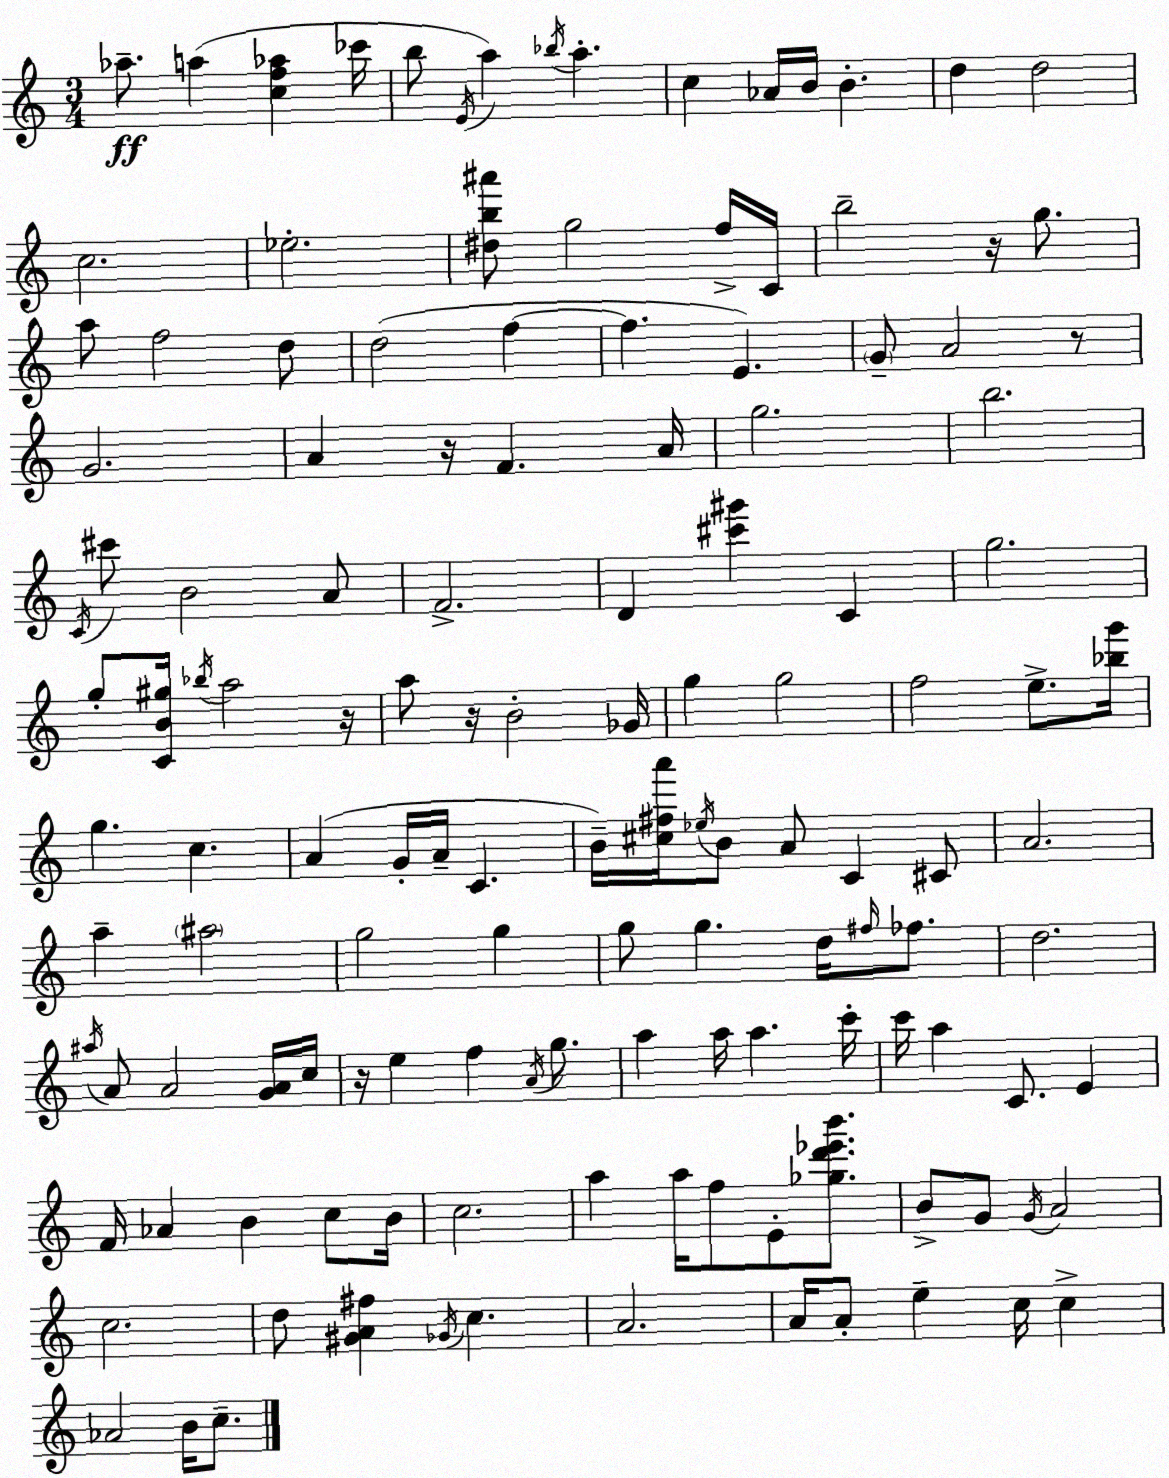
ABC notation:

X:1
T:
M:3/4
L:1/8
K:Am
!ff!!tenuto!_a3/2 (=a2 [cf_a]2 _c'/2 | b {/E/2} a2) {/_b/2} .a3 | c2 _A/2 B/2 .B3 | d2 d4 |
c6 | ._e6 | [^db^a'] g4 !accent!f/2 C/2 | !tenuto!b4 z/2 g3/2 |
a f4 d | (d4 f2- | f3 E3) | !tenuto!G A4 z |
G6 | A2 z/2 F3 A/2 | g6 | b6 |
{/C/2} ^c' B4 A | !accent!F6 | D2 [^c'^g']2 =C2 | g6 |
.g [CB^g]/2 {/_b/2} a4 z/2 | a z/2 .B4 _G/2 | g2 g4 | f4 !accent!e3/2 [_bg']/2 |
g3 c3 | (A2 .G/2 !tenuto!A/2 C3 | !tenuto!B/2) [^c^fa']/2 {/_e/2} B A =C2 ^C | A6 |
!tenuto!a2 ^a4 | g4 g2 | g g3 d/2 {^f/2} _f3/2 | d6 |
{/^a/2} =A =A4 [G=A]/2 c/2 | z/2 e2 f2 {/A/2} g3/2 | a2 a/2 a3 .c'/2 | c'/2 a2 C3/2 E2 |
F/2 _A2 B2 c B/2 | c6 | a2 a/2 f .E [_gd'_e'b']3/2 | !accent!B G {/G/2} A4 |
c6 | d [^GA^f]2 {/_G/2} c3 | A6 | A/2 .A !tenuto!e2 c/2 !accent!c2 |
_A4 B/2 !tenuto!c3/2 |]